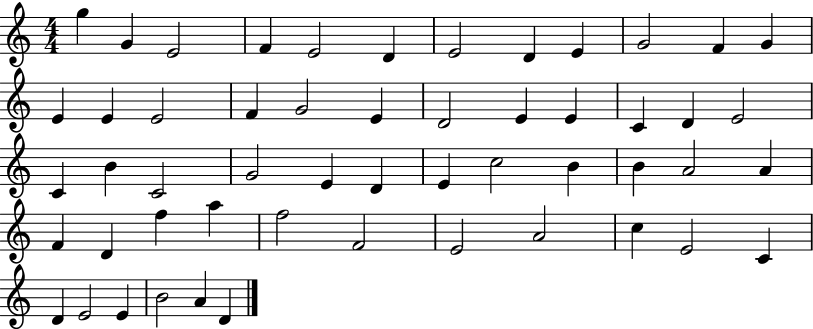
{
  \clef treble
  \numericTimeSignature
  \time 4/4
  \key c \major
  g''4 g'4 e'2 | f'4 e'2 d'4 | e'2 d'4 e'4 | g'2 f'4 g'4 | \break e'4 e'4 e'2 | f'4 g'2 e'4 | d'2 e'4 e'4 | c'4 d'4 e'2 | \break c'4 b'4 c'2 | g'2 e'4 d'4 | e'4 c''2 b'4 | b'4 a'2 a'4 | \break f'4 d'4 f''4 a''4 | f''2 f'2 | e'2 a'2 | c''4 e'2 c'4 | \break d'4 e'2 e'4 | b'2 a'4 d'4 | \bar "|."
}